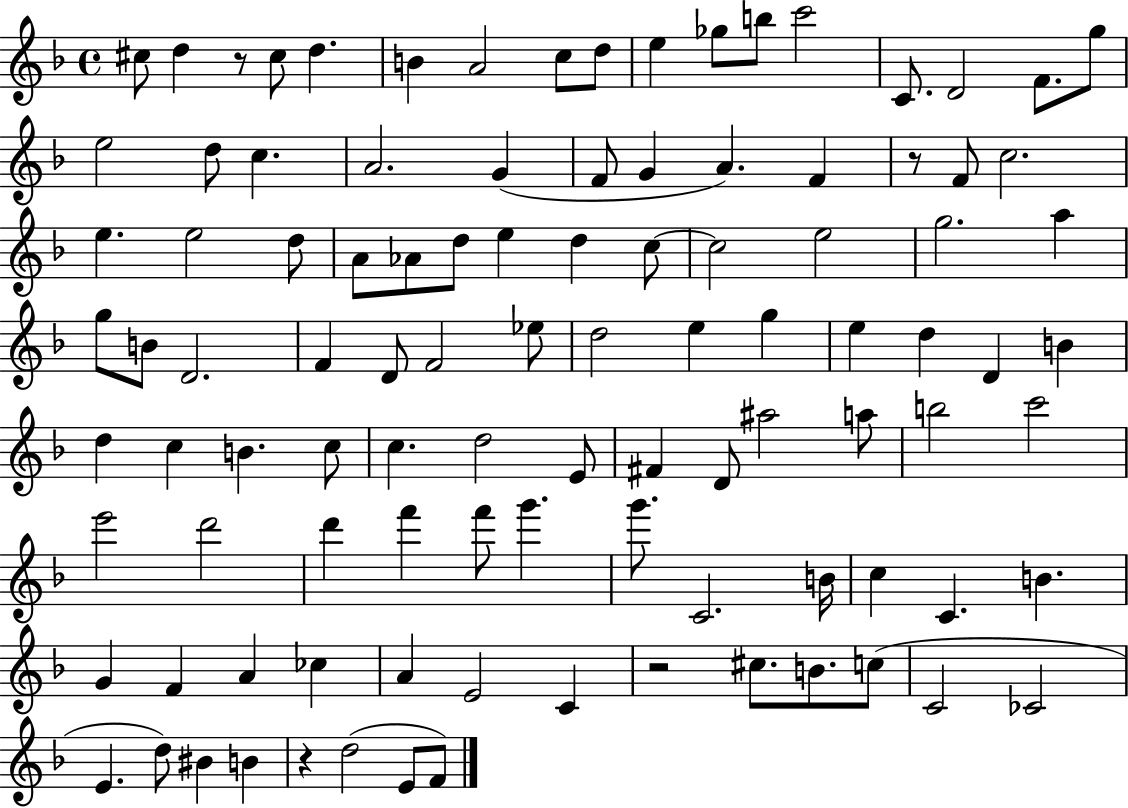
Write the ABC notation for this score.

X:1
T:
M:C
L:1/8
K:F
^c d2 z ^c d3 | =B2 A4 c d | e2 _g =b c'4 | C3/2 D4 F3/2 g |
e4 d c3 | A6 (G2 | F G2 A3) F2 | z F c6 |
e3 e4 d | A _A d e2 d2 c- | c4 e4 | g6 a2 |
g =B D6 | F2 D F4 _e | d4 e2 g2 | e2 d2 D2 =B2 |
d2 c2 =B3 c | c3 d4 E | ^F2 D ^a4 =a | =b4 c'4 |
e'4 d'4 | d'2 f'2 f' g'3 | g'3/2 C6 =B/2 | c2 C3 =B3 |
G2 F2 A2 _c2 | A2 E4 C2 | z4 ^c3/2 =B3/2 (=c | C4 _C4 |
E3 d) ^B2 =B2 | z2 (d4 E F) |]